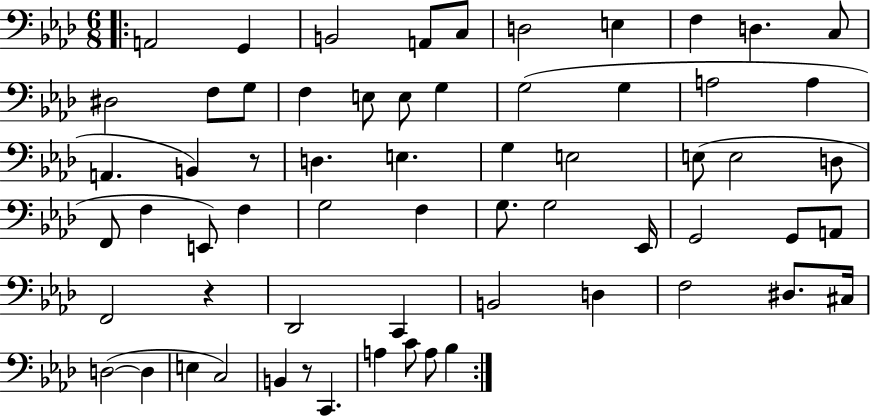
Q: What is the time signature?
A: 6/8